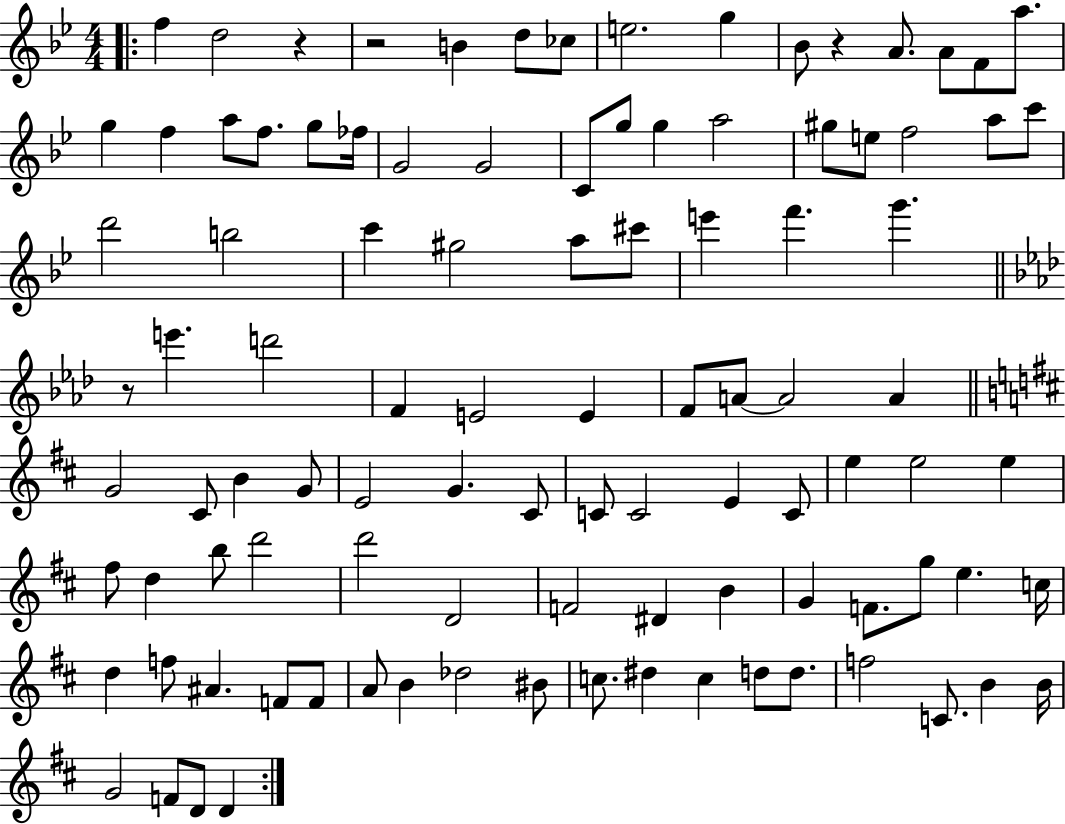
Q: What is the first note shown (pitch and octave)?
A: F5